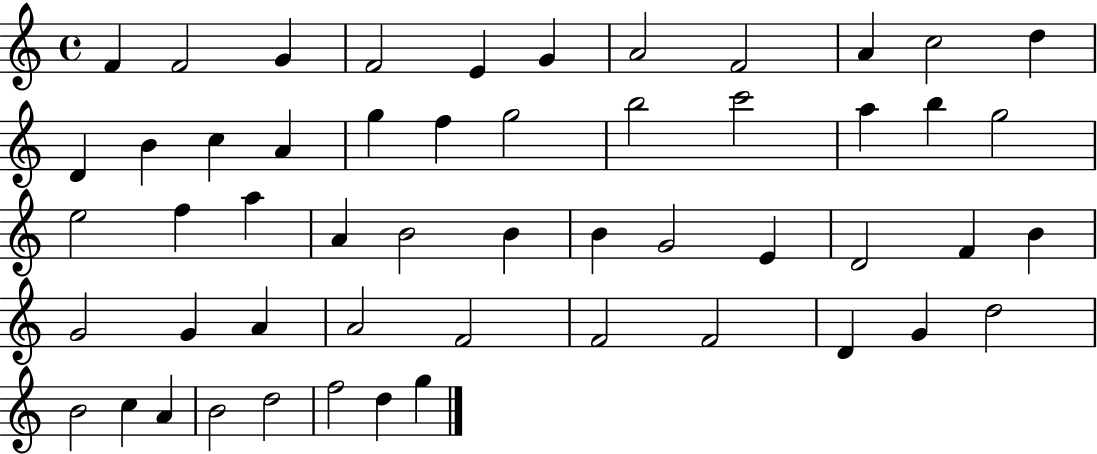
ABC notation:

X:1
T:
M:C
L:1/8
K:C
F2 F4 G2 | F4 E2 G2 | A4 F4 | A2 c4 d2 |
D2 B2 c2 A2 | g2 f2 g4 | b4 c'4 | a2 b2 g4 |
e4 f2 a2 | A2 B4 B2 | B2 G4 E2 | D4 F2 B2 |
G4 G2 A2 | A4 F4 | F4 F4 | D2 G2 d4 |
B4 c2 A2 | B4 d4 | f4 d2 g2 |]